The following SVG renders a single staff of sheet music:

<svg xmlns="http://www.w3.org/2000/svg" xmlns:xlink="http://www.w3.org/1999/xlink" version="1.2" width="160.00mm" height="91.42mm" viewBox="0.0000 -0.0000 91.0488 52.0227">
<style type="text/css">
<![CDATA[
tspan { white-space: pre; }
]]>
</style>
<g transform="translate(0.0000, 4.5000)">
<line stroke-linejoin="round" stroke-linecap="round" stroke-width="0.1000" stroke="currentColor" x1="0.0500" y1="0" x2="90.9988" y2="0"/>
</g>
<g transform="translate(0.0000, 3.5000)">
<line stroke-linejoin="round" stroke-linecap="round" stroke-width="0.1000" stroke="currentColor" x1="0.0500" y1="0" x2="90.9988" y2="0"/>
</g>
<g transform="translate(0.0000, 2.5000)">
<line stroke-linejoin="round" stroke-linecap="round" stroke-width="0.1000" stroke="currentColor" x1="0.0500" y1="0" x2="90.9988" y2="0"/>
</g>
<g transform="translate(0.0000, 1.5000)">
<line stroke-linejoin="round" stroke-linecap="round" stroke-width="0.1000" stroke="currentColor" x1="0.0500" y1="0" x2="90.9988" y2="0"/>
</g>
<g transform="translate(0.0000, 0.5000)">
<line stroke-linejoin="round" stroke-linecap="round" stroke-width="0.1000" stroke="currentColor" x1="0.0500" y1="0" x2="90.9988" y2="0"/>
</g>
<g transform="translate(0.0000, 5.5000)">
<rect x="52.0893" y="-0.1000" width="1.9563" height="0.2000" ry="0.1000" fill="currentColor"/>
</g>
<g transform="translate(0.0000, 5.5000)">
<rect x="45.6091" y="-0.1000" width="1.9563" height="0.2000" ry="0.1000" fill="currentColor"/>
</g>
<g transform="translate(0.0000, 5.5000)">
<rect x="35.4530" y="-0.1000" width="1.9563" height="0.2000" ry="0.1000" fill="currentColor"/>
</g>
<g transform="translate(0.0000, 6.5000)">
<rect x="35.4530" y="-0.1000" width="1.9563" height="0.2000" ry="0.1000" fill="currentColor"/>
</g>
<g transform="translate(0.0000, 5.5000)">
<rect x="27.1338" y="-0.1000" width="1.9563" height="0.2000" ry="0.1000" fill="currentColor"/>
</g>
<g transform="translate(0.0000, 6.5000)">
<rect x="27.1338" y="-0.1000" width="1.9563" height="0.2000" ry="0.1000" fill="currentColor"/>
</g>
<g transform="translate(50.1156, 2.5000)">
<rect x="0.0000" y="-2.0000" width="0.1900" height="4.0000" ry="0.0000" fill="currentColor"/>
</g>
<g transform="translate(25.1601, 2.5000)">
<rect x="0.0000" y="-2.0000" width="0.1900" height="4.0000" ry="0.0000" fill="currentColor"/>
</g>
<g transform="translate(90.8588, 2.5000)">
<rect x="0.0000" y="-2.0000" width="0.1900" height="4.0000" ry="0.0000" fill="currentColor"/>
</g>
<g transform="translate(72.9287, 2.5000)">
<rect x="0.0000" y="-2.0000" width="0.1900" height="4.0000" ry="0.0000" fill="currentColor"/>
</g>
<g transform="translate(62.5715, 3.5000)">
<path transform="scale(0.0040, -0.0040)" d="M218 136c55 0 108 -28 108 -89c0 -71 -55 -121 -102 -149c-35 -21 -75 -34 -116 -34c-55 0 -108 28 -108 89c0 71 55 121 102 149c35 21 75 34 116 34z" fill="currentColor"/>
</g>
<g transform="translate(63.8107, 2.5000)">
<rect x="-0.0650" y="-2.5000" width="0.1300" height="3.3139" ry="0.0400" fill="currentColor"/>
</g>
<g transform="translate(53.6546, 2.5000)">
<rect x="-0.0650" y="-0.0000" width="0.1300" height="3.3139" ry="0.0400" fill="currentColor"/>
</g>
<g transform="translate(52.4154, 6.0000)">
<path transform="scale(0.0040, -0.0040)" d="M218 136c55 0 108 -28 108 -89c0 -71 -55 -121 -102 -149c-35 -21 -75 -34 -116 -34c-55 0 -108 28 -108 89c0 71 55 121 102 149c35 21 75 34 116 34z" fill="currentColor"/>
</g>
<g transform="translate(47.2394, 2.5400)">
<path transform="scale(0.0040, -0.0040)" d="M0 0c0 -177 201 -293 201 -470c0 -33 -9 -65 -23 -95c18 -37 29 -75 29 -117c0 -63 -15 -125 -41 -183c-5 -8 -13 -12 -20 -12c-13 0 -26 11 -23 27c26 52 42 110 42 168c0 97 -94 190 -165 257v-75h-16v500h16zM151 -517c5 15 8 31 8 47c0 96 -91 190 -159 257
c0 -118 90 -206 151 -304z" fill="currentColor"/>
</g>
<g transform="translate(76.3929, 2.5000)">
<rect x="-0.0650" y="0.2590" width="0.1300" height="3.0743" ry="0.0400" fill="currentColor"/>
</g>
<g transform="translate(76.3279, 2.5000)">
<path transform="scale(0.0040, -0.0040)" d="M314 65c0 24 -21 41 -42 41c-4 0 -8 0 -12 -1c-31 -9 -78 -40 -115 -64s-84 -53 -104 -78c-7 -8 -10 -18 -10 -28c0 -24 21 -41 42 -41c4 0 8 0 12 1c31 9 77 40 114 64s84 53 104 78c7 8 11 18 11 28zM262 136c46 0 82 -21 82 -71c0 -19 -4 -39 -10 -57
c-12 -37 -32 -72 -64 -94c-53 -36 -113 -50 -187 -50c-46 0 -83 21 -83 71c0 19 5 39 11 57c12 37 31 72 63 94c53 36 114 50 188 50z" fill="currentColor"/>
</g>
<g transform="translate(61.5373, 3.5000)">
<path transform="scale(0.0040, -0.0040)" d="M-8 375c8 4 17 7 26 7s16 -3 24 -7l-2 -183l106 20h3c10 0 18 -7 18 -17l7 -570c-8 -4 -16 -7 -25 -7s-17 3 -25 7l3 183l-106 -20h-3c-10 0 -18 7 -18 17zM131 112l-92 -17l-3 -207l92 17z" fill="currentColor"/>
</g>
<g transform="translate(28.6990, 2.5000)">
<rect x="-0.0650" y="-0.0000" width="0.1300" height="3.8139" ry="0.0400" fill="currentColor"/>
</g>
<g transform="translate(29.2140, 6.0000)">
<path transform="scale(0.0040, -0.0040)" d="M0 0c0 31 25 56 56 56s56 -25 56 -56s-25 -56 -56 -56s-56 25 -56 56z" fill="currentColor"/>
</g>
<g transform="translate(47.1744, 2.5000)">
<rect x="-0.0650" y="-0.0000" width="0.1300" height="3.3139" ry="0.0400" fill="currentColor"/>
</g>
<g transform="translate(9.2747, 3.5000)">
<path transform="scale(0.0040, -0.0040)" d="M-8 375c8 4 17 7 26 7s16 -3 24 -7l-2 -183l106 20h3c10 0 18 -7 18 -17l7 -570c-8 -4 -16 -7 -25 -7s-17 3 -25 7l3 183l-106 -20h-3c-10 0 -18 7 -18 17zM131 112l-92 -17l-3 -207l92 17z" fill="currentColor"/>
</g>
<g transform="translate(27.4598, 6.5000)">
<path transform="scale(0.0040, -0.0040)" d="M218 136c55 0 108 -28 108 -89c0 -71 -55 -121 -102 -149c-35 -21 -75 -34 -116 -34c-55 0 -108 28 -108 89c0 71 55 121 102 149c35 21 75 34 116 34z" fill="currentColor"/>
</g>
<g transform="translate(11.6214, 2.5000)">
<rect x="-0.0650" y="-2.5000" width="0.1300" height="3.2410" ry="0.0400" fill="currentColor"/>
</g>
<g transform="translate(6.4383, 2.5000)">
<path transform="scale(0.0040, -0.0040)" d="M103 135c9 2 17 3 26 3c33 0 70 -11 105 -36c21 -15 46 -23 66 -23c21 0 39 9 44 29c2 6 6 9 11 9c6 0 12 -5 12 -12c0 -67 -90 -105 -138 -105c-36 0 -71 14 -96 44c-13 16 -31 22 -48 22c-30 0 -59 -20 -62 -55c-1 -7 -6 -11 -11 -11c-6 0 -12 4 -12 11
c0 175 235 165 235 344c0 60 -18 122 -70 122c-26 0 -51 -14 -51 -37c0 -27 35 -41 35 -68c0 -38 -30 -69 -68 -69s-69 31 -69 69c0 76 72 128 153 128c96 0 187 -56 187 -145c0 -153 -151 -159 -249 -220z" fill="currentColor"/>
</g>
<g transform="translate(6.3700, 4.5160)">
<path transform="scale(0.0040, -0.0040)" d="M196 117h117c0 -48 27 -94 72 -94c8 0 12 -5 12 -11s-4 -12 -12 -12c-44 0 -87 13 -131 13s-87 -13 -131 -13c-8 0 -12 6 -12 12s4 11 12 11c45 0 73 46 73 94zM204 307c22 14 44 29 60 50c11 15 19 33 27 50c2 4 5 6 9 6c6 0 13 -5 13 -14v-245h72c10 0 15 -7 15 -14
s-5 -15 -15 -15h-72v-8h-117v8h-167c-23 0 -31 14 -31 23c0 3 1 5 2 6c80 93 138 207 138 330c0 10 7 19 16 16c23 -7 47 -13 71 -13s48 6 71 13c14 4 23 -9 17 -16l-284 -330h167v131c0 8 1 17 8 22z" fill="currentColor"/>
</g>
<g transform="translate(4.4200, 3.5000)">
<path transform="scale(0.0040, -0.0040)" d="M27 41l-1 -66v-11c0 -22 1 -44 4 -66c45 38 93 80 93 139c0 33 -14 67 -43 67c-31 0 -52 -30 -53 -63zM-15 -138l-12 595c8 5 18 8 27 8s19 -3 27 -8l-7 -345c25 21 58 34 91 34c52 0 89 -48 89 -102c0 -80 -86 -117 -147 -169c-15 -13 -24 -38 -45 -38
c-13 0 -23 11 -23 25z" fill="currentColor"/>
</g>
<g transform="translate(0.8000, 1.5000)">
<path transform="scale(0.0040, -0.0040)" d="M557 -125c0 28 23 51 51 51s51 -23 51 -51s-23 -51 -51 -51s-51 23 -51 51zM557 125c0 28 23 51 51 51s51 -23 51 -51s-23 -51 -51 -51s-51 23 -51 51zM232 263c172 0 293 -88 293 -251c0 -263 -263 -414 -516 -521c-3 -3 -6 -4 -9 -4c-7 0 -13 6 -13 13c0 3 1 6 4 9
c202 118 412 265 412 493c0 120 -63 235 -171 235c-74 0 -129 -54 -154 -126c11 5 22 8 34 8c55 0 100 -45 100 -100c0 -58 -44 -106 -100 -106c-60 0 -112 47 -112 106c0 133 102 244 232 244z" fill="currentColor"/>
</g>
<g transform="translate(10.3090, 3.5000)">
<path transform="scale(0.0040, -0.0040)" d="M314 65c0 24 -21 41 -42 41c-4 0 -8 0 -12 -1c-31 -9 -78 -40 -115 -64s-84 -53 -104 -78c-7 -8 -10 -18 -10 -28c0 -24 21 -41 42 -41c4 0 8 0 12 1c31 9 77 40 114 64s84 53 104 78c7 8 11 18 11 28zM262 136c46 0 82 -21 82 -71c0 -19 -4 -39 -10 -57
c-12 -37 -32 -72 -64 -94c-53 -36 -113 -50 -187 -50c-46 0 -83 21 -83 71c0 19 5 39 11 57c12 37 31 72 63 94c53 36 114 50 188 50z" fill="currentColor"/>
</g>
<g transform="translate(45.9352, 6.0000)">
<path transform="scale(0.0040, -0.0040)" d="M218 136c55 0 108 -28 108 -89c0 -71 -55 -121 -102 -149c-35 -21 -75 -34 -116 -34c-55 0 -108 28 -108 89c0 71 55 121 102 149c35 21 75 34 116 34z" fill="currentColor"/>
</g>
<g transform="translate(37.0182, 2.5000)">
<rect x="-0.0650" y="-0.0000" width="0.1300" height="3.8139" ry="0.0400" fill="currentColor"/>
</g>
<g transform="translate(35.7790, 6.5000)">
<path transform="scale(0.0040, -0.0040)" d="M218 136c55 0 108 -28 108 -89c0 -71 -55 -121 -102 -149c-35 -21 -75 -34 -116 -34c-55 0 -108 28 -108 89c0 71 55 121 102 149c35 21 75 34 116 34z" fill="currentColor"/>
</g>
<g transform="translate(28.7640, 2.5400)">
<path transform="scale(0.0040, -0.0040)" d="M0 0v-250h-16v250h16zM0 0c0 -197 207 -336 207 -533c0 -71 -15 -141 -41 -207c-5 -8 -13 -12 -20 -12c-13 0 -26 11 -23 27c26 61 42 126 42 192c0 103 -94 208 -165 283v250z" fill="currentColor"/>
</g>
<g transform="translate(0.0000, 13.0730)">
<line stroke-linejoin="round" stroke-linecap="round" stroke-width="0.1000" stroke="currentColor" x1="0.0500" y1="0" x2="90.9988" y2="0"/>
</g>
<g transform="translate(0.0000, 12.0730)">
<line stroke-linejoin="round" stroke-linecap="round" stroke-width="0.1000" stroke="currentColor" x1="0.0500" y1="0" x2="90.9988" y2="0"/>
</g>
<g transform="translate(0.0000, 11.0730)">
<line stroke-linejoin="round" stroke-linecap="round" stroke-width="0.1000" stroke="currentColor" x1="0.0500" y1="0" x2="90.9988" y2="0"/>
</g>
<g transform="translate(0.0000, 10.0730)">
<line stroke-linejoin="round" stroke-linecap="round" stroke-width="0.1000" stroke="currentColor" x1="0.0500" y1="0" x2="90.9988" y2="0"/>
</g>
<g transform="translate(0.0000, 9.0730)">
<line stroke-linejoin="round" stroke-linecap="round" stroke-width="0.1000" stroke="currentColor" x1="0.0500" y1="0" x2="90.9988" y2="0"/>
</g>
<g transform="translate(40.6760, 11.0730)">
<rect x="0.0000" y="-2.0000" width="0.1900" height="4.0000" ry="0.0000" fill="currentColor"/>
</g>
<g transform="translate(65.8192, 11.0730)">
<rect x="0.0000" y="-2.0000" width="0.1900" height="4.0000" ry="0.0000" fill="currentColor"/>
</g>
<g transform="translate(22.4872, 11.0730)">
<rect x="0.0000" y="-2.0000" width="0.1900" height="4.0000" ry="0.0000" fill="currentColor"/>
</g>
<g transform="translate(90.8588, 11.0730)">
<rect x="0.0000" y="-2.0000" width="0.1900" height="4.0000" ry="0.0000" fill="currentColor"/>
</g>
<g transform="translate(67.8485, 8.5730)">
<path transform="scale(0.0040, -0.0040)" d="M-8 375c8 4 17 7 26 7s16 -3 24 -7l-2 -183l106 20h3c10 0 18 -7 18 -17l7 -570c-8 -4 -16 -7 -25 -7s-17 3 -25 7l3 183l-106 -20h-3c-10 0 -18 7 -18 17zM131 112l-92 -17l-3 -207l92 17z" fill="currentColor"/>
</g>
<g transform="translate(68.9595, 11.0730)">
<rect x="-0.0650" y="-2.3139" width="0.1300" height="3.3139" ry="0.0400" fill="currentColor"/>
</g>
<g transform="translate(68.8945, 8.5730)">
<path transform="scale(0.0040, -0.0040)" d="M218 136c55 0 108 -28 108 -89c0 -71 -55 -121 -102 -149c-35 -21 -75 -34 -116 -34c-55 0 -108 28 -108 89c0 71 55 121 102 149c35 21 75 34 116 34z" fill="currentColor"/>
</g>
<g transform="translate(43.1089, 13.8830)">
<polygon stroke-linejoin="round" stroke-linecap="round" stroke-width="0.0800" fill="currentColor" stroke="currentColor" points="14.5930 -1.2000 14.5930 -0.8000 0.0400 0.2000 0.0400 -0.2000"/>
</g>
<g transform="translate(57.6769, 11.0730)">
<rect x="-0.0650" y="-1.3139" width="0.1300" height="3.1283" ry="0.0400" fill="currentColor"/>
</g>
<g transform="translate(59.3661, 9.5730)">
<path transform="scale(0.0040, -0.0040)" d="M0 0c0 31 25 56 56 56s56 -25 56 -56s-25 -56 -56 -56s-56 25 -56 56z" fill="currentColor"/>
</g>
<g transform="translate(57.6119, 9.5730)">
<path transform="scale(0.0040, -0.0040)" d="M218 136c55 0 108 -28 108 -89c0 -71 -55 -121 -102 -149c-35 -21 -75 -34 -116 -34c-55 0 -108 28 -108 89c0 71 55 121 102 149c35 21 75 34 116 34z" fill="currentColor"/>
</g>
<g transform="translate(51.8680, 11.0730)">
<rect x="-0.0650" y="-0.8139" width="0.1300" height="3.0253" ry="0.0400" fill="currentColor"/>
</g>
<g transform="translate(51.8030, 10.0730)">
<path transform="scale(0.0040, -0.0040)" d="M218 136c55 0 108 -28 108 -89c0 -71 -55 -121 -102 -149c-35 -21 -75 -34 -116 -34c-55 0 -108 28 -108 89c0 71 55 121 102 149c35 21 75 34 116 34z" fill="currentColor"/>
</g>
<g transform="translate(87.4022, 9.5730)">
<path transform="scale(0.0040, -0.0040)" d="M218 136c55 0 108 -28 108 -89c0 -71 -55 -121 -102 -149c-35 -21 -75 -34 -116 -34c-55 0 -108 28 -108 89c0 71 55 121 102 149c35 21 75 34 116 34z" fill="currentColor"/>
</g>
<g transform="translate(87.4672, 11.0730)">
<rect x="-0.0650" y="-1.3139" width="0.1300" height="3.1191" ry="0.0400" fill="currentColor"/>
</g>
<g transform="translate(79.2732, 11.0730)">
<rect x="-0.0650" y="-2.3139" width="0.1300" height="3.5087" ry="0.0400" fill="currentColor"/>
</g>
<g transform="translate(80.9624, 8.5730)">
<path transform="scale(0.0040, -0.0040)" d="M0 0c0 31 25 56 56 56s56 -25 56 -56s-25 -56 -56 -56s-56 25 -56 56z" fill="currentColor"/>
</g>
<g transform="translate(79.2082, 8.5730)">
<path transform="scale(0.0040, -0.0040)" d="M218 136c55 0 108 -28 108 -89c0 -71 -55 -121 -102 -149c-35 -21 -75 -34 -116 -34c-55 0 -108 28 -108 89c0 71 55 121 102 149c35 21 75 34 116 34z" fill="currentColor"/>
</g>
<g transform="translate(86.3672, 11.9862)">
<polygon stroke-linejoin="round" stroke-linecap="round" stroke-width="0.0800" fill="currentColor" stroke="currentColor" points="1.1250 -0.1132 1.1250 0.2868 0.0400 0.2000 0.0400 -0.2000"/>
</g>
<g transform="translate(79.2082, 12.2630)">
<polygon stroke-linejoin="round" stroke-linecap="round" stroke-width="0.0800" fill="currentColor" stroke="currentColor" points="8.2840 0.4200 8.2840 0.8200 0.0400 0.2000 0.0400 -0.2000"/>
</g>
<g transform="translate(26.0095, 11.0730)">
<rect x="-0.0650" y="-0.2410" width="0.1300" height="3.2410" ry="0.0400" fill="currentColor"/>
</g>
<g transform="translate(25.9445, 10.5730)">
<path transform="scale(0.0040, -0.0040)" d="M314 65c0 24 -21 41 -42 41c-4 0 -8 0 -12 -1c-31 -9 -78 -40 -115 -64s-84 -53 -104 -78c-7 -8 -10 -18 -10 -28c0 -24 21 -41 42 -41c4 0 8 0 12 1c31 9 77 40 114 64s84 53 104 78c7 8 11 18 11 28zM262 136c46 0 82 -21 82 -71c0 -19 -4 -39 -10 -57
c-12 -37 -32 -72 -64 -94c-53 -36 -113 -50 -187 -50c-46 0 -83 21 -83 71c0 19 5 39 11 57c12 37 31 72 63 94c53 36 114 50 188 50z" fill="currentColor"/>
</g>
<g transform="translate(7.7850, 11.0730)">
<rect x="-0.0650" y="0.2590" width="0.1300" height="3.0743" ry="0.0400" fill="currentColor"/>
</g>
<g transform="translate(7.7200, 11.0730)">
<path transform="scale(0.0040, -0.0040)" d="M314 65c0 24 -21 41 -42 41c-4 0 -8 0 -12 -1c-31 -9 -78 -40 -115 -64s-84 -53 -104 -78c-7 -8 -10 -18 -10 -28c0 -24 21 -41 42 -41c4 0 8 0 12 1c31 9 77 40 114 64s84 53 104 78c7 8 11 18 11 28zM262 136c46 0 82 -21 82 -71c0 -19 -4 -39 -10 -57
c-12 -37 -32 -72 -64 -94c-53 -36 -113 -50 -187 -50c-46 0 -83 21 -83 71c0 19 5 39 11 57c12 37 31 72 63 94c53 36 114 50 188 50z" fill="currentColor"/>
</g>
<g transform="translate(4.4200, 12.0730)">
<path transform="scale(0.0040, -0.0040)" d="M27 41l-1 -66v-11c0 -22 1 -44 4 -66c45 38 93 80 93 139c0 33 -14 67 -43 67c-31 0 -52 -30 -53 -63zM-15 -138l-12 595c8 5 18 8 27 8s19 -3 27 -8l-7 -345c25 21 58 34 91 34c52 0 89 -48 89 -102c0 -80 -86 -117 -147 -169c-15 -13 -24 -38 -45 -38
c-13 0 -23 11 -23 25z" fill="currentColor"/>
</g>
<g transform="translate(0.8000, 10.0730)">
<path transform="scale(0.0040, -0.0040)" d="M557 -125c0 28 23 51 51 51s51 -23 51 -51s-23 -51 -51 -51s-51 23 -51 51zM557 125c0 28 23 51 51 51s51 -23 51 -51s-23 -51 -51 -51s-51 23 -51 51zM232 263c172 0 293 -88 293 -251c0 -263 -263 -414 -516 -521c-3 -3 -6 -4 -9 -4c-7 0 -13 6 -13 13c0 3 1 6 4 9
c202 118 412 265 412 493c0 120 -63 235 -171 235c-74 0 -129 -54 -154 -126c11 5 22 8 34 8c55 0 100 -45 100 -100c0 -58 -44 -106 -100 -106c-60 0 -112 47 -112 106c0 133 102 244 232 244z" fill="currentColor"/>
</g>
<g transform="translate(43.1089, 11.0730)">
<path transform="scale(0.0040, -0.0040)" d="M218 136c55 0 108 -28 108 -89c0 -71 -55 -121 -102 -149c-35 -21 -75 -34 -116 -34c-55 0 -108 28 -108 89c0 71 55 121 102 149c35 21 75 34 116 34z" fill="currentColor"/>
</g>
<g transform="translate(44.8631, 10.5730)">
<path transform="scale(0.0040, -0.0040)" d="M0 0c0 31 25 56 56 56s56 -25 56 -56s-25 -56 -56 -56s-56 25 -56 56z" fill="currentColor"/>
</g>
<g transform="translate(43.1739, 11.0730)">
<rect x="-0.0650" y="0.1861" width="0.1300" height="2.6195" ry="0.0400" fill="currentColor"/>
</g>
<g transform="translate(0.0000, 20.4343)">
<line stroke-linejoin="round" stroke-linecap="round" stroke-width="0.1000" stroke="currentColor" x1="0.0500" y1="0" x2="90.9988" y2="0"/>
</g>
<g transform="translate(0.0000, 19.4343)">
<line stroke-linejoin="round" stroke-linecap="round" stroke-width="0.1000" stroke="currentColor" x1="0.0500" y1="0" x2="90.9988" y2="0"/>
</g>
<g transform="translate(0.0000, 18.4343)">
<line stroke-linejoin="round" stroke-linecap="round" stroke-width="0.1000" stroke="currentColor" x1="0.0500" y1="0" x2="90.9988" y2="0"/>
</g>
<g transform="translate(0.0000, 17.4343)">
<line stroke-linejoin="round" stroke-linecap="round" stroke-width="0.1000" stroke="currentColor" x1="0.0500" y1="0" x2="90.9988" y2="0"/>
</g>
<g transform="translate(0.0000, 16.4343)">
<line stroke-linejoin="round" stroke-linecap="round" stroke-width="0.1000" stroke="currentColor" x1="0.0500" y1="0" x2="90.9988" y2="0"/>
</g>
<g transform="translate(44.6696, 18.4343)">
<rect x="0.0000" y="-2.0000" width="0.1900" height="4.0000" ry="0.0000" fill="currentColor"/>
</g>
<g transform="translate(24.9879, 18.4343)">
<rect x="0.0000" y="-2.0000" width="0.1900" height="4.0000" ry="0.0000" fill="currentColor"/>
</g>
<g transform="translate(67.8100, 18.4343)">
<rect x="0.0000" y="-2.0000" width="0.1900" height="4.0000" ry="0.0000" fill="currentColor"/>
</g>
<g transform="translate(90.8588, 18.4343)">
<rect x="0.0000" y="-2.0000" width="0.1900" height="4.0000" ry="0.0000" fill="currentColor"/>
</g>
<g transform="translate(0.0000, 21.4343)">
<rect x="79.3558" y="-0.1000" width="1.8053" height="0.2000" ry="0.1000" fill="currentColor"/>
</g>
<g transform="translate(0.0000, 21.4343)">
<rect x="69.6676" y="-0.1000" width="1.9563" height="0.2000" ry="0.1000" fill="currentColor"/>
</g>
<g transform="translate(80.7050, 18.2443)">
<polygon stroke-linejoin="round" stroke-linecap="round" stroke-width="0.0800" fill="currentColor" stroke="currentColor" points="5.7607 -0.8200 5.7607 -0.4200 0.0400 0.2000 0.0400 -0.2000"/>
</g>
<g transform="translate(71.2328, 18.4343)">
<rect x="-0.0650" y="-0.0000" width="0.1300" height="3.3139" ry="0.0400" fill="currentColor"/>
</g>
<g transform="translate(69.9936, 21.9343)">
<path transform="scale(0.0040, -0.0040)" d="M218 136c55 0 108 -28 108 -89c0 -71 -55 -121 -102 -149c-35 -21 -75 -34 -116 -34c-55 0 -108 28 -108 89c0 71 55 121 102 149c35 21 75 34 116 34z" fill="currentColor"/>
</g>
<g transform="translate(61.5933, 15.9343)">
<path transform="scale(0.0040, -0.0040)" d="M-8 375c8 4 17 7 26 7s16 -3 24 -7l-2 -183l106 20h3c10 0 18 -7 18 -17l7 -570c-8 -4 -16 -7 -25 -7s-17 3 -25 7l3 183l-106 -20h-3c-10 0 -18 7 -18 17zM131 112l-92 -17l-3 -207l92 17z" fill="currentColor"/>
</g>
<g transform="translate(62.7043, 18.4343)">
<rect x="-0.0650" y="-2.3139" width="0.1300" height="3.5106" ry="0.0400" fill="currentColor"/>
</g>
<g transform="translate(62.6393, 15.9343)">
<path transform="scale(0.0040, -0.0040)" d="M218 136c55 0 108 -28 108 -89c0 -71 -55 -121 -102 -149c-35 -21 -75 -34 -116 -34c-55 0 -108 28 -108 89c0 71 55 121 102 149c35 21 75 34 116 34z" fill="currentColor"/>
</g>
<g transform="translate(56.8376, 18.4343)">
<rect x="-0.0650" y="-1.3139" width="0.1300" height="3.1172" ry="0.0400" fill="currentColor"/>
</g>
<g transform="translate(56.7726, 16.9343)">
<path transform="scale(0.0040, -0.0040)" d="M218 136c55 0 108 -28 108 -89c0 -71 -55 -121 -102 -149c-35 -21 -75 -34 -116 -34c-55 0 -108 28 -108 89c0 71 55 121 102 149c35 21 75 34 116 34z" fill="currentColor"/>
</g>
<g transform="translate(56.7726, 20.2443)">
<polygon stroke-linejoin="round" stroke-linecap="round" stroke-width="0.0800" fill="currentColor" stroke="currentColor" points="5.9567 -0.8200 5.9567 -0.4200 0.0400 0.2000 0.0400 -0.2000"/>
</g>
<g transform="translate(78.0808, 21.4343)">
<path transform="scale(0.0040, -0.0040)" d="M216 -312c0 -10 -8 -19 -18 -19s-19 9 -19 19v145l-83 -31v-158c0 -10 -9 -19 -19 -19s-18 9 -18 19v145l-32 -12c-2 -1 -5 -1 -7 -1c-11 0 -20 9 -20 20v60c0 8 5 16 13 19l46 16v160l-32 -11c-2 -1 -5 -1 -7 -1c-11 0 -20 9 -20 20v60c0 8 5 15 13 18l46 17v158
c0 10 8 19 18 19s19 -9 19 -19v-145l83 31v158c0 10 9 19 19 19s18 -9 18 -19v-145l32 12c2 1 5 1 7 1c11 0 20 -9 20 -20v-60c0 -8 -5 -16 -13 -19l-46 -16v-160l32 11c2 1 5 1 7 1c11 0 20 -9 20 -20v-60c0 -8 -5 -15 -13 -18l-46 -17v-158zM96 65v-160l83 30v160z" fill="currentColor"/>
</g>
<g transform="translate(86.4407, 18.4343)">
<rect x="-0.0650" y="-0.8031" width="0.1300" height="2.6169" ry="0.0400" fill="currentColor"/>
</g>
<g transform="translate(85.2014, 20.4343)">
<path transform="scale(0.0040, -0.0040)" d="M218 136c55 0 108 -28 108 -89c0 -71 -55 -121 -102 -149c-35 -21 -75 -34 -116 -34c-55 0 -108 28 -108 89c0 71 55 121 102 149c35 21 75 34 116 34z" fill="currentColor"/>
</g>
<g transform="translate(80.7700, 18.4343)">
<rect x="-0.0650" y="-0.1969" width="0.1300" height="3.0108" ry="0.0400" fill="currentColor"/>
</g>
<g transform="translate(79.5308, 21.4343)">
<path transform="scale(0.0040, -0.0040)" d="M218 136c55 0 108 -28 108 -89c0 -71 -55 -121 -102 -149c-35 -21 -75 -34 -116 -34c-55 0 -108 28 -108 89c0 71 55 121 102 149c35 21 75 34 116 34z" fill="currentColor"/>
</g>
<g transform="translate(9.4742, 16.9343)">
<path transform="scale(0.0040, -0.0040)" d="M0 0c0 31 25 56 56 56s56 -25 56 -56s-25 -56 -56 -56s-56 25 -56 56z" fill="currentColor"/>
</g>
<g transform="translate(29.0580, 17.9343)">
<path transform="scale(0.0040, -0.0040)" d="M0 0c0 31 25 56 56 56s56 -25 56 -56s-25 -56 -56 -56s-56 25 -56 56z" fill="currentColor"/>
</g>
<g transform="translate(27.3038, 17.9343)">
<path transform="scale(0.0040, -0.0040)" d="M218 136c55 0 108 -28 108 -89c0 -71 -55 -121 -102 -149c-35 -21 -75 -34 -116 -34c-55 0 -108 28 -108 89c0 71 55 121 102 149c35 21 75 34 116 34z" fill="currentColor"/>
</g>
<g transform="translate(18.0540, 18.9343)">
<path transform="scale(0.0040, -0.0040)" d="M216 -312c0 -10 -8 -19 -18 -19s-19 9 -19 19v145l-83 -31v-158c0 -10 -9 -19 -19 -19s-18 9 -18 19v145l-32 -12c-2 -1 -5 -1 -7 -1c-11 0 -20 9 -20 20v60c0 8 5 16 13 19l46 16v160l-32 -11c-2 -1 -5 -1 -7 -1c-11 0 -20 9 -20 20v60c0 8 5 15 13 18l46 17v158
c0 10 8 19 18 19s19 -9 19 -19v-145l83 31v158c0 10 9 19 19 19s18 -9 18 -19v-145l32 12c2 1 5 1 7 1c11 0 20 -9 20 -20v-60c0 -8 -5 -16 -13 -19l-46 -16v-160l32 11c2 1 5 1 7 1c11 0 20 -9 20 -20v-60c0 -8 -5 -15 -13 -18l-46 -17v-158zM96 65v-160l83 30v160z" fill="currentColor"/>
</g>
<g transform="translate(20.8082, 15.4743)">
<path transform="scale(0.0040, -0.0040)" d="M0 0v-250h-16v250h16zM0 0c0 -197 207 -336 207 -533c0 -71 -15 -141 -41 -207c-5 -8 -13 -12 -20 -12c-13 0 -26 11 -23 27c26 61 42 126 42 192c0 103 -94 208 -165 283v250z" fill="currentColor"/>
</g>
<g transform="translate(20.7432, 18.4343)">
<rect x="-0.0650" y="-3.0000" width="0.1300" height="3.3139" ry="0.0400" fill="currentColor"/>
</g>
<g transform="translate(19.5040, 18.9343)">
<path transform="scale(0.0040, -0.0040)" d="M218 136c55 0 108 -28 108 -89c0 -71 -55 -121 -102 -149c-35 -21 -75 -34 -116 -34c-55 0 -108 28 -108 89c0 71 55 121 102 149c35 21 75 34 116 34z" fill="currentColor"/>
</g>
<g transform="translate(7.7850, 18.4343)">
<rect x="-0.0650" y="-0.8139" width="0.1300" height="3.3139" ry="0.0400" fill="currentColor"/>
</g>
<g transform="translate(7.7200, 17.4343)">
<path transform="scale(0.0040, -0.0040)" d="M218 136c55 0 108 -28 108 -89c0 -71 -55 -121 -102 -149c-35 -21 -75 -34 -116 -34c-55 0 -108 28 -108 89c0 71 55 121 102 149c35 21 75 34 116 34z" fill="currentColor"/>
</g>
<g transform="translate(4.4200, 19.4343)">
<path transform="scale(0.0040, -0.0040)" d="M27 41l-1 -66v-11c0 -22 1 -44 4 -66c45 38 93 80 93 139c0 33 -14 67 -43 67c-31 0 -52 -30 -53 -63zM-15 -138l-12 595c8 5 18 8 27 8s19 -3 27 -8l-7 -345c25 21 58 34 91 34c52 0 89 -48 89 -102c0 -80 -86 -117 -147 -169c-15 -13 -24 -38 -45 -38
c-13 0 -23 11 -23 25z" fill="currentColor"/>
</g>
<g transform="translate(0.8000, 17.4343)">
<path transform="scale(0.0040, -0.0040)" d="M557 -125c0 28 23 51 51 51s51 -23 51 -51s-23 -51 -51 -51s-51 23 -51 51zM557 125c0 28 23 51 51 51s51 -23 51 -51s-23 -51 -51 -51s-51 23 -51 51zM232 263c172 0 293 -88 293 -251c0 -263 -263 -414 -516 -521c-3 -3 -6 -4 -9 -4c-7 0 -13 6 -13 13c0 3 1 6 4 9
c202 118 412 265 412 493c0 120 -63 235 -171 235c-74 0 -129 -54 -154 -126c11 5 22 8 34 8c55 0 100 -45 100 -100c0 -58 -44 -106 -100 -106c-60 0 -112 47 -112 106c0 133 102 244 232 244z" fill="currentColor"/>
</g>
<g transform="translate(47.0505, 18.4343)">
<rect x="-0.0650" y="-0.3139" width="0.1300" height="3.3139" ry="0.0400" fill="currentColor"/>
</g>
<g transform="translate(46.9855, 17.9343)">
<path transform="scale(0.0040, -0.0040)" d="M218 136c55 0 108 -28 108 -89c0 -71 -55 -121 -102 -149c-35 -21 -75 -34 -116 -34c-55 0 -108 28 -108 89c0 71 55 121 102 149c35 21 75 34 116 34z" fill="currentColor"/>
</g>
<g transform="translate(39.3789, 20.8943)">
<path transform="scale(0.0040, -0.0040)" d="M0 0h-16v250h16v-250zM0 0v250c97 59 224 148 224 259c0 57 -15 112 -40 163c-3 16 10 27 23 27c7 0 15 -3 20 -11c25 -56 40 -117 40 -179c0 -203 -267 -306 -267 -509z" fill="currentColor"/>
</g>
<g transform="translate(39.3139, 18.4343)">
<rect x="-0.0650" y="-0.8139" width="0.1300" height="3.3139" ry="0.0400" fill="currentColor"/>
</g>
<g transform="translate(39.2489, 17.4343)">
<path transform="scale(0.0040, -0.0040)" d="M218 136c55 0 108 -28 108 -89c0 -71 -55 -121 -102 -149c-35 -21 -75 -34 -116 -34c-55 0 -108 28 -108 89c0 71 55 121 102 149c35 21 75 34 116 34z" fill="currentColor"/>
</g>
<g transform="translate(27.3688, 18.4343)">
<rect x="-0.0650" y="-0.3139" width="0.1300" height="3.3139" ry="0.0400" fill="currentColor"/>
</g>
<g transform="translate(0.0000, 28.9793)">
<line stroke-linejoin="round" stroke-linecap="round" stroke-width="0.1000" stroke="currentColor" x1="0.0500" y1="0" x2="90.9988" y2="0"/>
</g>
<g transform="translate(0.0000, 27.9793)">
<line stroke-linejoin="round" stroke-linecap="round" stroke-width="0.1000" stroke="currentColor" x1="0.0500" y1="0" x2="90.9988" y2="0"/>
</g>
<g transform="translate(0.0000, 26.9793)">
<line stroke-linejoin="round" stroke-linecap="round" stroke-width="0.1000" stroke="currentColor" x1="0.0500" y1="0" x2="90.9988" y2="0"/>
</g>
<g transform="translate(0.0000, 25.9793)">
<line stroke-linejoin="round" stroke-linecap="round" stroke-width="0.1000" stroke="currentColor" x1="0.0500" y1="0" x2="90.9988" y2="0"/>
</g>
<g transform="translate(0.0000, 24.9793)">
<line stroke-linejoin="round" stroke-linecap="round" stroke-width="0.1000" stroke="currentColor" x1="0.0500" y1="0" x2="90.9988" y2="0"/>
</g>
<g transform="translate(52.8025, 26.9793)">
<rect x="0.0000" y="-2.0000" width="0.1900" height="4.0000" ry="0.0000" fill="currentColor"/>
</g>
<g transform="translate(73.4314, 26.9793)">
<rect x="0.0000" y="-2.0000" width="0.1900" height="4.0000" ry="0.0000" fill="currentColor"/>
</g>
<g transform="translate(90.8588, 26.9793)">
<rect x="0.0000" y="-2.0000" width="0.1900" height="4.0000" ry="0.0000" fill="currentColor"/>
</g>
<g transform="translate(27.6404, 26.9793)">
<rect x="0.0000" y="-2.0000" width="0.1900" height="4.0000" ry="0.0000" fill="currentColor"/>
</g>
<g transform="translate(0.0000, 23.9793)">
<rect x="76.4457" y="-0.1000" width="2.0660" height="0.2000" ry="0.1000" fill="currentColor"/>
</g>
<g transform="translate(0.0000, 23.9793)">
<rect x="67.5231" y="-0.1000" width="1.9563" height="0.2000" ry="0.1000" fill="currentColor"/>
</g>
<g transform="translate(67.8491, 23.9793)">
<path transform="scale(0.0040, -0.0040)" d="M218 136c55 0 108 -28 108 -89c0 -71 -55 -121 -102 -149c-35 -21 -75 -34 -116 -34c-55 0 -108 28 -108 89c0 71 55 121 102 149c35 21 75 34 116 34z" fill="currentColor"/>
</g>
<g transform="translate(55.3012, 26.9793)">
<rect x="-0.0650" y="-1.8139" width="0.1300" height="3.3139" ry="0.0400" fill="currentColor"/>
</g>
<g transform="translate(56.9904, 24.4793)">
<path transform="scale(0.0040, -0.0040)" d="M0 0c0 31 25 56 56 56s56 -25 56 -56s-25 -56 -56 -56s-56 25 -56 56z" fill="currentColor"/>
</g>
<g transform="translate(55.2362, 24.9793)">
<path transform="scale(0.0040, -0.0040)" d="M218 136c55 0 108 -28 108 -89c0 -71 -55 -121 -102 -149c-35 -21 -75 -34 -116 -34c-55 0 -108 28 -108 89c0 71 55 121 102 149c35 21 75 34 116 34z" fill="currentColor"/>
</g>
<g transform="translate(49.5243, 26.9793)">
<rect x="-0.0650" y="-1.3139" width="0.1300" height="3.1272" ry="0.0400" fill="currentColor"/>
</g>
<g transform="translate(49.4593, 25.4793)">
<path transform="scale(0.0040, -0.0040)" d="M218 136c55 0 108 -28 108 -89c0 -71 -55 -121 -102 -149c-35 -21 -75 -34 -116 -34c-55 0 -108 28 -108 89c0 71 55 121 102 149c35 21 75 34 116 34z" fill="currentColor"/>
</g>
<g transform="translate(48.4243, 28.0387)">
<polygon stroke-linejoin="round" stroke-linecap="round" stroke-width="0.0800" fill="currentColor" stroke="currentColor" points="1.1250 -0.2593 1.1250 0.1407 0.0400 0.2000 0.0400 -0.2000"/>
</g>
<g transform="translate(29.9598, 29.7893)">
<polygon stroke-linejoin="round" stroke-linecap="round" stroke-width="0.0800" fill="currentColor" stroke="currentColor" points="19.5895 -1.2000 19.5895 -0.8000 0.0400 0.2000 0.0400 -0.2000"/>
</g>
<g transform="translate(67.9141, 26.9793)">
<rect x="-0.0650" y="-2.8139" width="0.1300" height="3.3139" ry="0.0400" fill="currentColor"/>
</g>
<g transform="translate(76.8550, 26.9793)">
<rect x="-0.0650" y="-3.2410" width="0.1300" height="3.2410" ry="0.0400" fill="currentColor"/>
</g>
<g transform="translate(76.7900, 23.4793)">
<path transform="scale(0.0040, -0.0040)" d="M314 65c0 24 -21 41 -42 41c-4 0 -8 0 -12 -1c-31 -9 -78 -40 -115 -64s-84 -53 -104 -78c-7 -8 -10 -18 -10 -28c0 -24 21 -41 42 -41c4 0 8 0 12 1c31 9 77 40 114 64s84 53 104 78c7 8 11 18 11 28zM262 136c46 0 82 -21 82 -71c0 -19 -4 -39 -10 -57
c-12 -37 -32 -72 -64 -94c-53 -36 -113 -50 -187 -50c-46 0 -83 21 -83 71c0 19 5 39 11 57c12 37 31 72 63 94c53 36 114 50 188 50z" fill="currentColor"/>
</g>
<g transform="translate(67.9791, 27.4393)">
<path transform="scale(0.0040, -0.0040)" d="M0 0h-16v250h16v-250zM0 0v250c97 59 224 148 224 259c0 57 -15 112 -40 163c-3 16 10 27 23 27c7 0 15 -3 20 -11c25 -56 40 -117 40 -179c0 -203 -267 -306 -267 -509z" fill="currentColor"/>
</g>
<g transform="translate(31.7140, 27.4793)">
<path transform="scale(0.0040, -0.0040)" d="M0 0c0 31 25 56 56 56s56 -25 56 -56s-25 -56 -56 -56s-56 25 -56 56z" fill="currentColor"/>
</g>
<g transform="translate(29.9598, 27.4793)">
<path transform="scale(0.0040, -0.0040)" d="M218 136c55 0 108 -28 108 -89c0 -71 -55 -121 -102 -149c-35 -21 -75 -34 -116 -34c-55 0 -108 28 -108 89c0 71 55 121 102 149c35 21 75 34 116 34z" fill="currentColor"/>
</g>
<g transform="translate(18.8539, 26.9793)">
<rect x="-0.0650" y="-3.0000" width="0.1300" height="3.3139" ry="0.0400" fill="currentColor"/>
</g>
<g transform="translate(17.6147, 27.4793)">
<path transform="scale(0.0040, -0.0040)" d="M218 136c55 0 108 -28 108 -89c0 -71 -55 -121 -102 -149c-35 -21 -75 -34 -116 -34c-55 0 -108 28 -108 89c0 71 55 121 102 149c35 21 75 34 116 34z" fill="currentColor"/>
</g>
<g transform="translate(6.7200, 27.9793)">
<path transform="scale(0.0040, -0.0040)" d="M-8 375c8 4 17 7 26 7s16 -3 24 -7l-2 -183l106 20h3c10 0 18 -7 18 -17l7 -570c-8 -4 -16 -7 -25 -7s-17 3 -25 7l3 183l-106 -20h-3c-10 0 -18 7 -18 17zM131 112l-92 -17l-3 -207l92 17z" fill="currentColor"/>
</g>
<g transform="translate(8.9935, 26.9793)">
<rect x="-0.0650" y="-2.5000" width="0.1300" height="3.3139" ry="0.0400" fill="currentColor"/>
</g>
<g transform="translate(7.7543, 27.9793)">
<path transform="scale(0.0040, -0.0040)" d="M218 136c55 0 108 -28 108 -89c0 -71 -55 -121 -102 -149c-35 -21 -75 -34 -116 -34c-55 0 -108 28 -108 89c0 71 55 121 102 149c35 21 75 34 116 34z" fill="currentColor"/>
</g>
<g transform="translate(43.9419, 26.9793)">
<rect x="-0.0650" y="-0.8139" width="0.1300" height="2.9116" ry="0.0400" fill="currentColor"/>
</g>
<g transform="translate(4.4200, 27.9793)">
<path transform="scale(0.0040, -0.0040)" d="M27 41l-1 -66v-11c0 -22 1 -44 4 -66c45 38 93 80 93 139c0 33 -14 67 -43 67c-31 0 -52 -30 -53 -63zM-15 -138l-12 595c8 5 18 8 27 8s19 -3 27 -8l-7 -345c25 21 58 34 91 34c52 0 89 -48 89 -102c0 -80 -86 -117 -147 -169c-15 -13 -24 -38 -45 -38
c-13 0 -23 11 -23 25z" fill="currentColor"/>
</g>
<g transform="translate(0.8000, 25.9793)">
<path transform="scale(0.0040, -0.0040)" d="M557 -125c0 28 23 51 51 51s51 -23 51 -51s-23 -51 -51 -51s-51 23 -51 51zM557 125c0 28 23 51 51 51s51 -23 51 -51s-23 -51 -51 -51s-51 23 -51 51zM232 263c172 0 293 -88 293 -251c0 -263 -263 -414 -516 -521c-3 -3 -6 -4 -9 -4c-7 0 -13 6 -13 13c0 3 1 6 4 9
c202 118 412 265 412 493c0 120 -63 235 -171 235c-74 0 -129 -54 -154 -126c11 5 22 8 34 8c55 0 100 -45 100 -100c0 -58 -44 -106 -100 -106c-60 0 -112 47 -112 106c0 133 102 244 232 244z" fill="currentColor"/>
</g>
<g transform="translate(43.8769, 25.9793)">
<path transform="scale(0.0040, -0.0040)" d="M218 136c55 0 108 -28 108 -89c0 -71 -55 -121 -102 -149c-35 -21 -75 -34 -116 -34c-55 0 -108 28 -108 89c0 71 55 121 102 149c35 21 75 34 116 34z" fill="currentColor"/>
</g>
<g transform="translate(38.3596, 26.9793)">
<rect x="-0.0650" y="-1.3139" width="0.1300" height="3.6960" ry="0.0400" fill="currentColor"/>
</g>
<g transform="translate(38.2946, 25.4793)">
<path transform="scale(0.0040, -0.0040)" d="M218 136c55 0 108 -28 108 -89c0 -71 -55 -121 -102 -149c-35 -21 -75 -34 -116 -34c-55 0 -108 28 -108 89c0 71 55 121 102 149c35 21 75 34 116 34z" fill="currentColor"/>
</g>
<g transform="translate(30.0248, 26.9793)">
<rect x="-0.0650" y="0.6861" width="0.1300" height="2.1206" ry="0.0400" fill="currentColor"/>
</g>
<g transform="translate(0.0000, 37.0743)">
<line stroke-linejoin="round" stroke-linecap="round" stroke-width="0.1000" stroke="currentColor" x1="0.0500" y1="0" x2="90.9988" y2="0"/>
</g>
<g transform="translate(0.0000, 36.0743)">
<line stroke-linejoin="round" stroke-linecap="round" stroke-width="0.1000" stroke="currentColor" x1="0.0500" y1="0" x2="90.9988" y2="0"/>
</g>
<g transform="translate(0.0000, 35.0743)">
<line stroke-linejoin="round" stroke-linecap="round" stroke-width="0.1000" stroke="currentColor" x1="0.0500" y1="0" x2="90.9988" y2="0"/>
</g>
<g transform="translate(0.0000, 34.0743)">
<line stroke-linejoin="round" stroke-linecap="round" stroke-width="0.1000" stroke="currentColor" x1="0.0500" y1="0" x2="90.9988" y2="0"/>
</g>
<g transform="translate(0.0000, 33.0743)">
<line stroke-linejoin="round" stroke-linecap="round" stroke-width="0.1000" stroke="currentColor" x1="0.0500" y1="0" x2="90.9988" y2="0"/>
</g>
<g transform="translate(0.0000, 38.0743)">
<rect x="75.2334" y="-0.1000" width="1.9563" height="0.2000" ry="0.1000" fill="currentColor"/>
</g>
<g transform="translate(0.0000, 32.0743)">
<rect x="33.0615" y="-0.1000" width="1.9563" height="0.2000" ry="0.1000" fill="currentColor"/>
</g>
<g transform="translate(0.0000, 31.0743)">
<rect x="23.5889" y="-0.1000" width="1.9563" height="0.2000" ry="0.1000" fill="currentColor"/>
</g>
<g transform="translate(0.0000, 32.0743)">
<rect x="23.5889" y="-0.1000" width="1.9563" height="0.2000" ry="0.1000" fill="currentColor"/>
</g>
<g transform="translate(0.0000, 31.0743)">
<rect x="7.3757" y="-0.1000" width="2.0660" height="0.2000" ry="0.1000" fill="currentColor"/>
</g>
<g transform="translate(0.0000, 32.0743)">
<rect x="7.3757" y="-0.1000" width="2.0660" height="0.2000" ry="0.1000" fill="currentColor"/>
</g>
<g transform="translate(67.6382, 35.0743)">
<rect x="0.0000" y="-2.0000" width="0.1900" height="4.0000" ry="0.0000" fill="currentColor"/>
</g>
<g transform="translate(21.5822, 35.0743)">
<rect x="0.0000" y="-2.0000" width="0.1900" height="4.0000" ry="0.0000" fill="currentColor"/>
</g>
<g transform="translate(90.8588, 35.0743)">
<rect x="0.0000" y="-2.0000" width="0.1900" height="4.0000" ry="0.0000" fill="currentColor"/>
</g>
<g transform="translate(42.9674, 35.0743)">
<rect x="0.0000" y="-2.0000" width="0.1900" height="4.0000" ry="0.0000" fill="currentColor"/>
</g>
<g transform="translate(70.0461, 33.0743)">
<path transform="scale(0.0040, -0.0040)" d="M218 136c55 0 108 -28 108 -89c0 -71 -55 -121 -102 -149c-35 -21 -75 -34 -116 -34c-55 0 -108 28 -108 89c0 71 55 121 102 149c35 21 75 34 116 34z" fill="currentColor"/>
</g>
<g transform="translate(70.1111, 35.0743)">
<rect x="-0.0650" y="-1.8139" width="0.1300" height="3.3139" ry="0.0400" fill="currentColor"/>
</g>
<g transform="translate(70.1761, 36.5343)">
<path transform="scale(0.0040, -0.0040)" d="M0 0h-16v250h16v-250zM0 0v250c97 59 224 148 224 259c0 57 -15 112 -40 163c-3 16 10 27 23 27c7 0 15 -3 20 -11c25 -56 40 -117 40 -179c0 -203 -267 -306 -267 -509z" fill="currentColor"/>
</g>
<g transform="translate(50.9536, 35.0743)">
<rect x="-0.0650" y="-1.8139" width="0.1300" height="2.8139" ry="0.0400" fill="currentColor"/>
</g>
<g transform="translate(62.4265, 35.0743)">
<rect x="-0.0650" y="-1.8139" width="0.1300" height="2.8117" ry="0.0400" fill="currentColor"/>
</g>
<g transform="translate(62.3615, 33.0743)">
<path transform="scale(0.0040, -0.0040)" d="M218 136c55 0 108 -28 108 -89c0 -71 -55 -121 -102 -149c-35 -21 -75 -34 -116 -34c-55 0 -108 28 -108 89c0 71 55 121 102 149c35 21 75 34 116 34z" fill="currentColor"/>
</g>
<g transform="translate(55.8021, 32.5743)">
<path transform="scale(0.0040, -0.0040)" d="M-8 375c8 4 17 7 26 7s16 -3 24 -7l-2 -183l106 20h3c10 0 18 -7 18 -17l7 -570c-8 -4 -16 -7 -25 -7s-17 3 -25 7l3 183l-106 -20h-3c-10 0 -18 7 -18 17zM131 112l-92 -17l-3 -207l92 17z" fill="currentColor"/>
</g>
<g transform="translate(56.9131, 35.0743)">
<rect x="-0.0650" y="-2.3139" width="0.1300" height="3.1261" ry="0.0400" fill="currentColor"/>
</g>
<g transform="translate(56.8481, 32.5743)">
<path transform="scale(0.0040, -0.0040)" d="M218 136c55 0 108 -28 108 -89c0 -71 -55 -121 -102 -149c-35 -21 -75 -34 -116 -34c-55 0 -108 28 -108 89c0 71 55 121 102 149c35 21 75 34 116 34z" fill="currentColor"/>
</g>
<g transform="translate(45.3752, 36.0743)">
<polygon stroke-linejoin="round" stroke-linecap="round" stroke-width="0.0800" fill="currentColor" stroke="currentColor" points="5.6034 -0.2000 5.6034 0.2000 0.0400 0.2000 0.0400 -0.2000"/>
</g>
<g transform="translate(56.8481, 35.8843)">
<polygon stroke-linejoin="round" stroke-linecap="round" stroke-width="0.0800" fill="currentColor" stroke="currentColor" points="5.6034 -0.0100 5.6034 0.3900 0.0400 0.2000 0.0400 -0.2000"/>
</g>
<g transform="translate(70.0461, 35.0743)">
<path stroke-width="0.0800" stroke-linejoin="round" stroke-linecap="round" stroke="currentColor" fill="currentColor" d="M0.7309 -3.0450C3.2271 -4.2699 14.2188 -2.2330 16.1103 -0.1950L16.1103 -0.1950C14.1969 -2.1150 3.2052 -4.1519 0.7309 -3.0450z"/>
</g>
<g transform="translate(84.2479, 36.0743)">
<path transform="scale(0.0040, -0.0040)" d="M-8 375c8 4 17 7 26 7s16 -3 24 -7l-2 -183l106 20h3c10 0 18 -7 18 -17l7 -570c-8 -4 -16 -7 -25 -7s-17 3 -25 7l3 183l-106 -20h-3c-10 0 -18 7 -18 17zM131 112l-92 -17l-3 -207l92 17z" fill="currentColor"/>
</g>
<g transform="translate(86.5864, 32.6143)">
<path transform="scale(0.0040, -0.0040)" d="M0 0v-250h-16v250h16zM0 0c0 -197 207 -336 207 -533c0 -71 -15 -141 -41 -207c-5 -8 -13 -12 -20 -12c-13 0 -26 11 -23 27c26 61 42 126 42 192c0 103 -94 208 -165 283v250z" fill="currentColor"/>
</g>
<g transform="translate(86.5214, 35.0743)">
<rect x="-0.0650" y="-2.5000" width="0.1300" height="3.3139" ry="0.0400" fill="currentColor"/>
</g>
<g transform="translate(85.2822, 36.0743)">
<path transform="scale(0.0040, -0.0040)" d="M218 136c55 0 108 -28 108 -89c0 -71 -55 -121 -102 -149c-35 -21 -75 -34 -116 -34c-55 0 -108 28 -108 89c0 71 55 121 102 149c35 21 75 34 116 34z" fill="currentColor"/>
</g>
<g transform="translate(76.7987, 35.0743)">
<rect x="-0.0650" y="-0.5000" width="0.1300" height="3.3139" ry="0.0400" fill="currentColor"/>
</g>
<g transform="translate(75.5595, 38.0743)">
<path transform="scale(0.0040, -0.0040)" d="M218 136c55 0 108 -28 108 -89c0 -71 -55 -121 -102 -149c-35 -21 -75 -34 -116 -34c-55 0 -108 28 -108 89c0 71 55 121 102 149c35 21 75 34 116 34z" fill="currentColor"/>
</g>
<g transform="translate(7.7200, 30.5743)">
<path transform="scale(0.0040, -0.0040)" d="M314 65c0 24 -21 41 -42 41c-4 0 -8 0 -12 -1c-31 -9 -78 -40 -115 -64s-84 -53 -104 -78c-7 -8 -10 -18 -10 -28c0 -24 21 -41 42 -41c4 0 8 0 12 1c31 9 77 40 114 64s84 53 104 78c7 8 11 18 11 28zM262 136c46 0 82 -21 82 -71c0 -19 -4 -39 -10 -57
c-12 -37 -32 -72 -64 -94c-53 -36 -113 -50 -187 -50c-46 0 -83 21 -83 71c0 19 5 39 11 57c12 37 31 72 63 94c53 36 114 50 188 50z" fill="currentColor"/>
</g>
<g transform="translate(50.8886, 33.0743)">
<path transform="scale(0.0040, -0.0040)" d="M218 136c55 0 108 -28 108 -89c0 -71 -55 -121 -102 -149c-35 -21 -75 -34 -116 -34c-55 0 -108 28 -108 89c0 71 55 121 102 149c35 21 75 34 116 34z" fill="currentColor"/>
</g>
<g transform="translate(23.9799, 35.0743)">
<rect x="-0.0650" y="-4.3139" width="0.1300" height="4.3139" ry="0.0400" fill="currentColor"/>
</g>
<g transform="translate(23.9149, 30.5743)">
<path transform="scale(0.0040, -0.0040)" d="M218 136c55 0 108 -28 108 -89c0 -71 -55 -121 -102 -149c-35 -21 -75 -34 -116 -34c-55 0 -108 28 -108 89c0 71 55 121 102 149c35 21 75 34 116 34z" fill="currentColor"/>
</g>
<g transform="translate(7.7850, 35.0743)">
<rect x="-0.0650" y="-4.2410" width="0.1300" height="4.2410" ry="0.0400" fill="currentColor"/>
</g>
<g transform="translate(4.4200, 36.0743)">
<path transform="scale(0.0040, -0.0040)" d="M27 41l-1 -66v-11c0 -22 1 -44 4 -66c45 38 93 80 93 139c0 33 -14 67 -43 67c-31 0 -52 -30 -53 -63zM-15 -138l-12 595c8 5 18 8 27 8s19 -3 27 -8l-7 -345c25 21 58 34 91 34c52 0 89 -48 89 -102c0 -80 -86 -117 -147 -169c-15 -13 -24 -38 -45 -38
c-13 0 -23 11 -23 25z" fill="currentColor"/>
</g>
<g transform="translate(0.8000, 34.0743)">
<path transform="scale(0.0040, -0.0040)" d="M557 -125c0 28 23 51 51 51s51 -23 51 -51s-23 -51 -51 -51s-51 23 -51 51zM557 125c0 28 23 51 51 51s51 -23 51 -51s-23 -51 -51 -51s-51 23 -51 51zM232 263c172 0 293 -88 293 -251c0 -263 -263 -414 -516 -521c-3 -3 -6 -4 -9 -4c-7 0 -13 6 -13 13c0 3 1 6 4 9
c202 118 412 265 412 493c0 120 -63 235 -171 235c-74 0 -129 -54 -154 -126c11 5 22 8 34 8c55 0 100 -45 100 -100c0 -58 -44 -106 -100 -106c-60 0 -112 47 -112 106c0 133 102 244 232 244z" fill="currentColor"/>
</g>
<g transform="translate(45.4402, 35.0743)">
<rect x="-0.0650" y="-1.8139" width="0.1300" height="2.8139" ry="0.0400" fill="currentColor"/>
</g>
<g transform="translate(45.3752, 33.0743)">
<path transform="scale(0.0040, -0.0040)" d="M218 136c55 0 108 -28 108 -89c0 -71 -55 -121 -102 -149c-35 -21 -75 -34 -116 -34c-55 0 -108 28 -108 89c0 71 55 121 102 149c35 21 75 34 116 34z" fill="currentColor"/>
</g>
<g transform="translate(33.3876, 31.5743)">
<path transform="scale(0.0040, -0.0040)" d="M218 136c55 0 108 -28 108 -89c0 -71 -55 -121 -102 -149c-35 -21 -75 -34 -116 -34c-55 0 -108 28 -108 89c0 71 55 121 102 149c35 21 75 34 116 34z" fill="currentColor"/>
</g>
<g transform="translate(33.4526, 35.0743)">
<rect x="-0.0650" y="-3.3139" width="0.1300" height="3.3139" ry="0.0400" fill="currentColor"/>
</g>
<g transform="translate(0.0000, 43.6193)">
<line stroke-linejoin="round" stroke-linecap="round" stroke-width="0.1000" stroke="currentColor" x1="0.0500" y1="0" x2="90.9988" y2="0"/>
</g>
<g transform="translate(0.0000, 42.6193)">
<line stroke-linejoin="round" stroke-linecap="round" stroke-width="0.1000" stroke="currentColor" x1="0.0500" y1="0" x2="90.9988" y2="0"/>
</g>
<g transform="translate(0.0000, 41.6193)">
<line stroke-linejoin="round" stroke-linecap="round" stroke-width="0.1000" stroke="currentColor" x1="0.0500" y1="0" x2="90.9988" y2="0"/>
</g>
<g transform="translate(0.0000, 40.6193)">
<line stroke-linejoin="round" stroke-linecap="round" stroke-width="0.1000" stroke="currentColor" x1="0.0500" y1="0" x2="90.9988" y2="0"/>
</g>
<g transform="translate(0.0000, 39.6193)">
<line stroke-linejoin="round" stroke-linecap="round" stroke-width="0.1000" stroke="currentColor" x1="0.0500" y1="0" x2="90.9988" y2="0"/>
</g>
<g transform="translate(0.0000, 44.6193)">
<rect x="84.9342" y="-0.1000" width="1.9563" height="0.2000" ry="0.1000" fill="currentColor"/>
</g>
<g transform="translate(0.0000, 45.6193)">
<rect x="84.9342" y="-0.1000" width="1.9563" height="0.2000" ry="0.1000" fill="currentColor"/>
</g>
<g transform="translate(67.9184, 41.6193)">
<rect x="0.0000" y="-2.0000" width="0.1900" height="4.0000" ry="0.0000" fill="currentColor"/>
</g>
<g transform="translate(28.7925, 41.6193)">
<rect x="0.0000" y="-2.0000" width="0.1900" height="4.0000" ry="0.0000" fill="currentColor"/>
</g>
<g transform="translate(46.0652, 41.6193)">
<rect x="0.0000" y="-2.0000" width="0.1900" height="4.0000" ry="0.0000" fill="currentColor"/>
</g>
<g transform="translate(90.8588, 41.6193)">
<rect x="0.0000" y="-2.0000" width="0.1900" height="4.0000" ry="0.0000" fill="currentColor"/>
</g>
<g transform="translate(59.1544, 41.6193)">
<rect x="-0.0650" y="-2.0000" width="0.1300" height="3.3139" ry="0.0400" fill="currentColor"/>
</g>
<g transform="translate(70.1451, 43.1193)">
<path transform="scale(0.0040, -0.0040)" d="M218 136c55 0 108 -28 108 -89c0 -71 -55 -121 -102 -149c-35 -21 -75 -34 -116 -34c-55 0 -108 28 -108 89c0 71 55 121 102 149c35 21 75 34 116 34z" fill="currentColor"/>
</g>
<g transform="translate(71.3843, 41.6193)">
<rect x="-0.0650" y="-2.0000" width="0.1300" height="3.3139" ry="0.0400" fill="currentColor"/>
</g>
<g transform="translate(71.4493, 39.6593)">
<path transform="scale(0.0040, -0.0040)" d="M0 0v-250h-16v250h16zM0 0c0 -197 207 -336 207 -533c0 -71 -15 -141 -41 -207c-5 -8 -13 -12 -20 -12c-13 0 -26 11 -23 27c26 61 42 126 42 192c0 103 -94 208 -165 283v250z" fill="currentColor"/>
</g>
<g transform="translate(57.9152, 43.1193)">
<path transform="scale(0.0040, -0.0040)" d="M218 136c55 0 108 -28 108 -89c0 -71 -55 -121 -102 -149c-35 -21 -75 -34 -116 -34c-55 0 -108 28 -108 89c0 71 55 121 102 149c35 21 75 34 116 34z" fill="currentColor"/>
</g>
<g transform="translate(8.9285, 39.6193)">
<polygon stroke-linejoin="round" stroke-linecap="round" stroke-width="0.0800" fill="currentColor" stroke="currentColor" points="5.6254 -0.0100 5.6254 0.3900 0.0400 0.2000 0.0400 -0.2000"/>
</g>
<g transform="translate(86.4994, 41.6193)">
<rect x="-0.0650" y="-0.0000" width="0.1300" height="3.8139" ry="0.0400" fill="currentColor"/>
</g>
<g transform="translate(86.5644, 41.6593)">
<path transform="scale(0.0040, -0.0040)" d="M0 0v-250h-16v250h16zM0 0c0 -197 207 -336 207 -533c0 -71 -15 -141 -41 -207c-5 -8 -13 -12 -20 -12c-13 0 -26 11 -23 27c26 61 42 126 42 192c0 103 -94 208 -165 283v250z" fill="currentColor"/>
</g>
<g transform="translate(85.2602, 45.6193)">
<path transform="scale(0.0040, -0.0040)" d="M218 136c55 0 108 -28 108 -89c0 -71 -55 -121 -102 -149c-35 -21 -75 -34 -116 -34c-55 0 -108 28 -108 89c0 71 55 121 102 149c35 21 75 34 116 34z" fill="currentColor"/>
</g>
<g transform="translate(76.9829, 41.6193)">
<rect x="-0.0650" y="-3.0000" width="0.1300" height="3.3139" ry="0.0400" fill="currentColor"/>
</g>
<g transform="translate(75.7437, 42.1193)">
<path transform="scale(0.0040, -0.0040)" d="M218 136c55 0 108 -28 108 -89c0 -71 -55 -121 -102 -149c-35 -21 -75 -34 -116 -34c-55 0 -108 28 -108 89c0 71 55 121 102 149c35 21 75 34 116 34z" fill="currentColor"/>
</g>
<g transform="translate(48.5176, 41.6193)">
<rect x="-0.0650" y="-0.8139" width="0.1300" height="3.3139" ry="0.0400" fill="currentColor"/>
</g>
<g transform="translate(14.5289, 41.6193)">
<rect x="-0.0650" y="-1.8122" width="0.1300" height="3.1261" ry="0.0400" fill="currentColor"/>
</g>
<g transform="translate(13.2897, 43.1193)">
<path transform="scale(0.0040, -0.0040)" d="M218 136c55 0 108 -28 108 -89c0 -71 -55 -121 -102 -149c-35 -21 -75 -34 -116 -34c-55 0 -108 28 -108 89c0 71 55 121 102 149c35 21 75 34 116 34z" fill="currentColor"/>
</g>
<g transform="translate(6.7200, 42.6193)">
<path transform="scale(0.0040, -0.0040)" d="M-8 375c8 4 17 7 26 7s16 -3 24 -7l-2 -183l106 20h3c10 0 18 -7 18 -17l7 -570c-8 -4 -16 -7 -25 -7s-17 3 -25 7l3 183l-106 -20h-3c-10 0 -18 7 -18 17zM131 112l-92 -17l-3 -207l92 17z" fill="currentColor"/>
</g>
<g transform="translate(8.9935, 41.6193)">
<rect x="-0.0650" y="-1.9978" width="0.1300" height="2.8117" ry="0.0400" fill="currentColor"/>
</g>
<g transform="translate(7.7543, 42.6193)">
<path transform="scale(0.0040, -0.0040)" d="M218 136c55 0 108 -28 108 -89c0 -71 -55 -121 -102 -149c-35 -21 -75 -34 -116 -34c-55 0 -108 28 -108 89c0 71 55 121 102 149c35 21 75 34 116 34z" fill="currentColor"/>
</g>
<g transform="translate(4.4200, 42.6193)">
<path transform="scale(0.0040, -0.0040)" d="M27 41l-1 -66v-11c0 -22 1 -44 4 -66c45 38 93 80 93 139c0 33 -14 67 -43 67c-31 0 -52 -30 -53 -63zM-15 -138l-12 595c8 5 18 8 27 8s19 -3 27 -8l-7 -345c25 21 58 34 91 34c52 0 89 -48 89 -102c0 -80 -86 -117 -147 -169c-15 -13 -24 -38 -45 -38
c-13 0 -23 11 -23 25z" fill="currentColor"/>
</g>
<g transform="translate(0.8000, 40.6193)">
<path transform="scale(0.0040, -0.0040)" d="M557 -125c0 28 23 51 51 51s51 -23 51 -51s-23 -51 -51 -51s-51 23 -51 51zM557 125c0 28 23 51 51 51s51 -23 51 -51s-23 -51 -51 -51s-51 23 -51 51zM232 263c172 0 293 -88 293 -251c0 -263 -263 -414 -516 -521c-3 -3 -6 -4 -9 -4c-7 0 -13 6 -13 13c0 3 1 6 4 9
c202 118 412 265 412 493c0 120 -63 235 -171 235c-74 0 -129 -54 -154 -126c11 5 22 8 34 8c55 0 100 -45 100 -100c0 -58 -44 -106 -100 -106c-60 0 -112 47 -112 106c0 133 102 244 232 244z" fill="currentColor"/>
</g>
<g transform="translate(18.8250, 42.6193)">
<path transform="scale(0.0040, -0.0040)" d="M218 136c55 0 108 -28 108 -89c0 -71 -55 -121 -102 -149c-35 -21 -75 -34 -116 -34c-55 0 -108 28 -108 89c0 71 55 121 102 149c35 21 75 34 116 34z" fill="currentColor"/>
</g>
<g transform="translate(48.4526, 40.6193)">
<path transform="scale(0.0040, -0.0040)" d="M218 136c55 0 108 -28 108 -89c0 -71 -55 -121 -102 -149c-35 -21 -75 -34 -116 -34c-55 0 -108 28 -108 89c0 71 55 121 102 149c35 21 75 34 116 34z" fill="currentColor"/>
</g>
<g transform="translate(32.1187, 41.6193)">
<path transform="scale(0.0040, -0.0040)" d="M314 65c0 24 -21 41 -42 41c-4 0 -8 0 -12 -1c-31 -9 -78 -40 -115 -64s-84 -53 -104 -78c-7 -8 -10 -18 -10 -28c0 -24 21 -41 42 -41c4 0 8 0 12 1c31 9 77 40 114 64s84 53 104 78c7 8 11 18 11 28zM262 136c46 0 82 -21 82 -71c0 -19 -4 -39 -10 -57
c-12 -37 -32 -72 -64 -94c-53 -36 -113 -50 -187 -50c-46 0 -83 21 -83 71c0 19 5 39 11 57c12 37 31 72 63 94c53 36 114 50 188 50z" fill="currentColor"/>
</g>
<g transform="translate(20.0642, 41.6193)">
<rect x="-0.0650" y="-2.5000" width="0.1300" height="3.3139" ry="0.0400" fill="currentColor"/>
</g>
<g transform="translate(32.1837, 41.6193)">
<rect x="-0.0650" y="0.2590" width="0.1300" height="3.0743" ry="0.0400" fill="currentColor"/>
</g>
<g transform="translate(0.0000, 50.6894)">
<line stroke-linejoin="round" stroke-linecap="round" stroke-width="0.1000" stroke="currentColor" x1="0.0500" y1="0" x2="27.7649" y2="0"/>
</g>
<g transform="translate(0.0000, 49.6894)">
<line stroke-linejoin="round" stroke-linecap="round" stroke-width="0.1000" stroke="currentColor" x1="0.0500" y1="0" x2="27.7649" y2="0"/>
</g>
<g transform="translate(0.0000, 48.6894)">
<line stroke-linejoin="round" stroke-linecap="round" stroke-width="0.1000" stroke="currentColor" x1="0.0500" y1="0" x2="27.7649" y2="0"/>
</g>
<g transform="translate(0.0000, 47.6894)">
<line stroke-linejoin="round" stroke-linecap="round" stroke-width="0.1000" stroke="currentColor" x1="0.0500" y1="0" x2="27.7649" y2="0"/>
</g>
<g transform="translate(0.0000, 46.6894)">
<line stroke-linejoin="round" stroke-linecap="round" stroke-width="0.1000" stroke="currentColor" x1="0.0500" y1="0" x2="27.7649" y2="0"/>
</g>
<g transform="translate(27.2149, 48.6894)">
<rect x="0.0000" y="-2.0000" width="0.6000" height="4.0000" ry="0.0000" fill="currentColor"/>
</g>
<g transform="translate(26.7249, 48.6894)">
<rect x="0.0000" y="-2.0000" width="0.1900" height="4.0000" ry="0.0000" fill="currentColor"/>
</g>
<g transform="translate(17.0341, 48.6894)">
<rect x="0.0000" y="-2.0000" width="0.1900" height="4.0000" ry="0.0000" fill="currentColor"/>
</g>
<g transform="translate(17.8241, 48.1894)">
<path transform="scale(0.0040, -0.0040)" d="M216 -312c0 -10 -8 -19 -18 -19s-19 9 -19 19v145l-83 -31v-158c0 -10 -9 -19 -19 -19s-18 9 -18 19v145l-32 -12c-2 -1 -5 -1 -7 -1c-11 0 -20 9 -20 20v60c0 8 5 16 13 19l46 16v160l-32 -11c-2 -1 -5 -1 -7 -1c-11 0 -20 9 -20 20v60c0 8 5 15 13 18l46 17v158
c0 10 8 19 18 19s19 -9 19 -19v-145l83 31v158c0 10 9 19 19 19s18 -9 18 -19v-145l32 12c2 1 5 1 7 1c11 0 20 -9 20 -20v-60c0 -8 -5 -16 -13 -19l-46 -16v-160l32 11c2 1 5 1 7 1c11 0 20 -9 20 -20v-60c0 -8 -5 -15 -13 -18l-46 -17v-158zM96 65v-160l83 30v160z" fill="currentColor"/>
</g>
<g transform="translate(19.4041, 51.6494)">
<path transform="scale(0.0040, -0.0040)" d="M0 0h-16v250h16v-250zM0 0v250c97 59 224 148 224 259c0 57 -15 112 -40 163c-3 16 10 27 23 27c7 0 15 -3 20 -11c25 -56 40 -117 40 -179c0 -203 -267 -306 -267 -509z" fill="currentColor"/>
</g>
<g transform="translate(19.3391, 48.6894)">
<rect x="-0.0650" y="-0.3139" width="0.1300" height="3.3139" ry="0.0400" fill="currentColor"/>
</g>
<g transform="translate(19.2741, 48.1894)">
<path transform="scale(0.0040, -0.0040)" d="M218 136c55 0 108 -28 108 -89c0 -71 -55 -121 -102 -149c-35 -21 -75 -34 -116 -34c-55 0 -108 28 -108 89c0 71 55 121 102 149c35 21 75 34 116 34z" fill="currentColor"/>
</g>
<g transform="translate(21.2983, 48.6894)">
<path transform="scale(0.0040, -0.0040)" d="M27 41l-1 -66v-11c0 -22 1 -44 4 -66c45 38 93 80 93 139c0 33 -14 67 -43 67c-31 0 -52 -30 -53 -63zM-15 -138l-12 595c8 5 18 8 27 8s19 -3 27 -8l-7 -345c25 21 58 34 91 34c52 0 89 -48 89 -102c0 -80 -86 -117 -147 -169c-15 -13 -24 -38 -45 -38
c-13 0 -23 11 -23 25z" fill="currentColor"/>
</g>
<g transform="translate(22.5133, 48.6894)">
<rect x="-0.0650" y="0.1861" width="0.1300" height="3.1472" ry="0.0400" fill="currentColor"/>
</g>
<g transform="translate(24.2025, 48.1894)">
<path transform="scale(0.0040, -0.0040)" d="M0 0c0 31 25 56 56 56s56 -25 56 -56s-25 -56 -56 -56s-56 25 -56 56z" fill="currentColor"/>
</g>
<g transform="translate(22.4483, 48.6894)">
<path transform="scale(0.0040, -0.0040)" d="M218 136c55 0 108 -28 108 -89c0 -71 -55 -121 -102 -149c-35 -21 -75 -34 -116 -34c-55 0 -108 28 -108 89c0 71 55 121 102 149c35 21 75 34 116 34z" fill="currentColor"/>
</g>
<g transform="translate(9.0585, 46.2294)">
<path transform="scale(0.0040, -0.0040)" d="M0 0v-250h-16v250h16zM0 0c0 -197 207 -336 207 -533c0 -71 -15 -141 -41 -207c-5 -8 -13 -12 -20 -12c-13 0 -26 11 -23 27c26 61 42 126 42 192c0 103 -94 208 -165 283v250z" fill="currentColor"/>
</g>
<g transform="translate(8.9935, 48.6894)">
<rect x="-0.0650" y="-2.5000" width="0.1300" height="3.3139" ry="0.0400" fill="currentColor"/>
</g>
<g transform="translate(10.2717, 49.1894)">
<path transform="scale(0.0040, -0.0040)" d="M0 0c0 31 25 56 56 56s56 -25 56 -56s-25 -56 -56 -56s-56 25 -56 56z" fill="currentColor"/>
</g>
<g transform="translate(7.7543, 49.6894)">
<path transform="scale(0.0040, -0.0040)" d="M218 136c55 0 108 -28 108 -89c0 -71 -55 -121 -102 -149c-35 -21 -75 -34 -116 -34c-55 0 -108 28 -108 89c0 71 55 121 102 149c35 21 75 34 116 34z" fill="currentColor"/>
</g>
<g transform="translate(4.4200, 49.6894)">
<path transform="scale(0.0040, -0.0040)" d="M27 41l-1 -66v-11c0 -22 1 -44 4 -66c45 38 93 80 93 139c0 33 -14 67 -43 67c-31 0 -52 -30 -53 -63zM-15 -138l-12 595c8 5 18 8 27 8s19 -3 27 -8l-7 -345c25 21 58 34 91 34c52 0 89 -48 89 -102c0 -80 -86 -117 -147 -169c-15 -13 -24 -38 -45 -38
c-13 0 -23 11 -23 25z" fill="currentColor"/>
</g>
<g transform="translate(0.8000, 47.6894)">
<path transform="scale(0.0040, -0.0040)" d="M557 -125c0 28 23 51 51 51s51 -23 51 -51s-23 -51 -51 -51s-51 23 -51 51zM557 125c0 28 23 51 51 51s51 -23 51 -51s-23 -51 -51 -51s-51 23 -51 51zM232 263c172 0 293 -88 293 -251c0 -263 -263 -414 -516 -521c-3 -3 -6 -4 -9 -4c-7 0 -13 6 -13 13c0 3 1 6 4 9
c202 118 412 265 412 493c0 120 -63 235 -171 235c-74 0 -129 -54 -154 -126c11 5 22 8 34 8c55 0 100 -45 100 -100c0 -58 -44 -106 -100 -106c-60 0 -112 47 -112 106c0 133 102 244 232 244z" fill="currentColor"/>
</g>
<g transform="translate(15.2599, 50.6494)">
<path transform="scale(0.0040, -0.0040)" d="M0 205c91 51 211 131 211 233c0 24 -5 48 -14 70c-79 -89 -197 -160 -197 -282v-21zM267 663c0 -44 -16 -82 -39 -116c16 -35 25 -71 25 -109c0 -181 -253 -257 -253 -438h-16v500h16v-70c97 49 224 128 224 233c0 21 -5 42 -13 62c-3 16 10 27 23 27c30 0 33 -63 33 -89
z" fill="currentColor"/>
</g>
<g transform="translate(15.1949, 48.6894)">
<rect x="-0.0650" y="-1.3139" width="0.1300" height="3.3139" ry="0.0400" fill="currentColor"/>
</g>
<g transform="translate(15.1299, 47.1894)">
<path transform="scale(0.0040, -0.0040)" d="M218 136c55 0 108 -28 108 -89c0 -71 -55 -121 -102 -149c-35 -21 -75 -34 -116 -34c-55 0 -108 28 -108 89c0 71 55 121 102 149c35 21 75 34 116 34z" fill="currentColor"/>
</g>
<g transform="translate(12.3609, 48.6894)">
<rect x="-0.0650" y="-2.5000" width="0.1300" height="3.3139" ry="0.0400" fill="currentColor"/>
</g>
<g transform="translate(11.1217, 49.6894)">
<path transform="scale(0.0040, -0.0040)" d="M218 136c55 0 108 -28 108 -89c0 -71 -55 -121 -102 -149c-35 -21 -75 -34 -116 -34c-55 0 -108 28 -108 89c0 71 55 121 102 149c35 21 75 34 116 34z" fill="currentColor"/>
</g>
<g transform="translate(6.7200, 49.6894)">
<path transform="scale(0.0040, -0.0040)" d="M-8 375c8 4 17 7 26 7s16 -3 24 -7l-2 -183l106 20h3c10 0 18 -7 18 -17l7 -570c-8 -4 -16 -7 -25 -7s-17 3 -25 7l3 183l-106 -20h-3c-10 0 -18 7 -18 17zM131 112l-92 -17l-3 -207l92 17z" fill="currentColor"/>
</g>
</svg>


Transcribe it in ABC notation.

X:1
T:
M:2/4
L:1/8
K:F clef=bass
=B,,4 | C,,3/2 C,,2 D,,/2 | D,,2 =B,,2 | D,4 |
D,4 | E,4 | D,3/2 F, G,3/2 | =B,2 =B,3/2 G,/2 |
F,3 ^C, | E,3 F, | E,2 G, =B, | D,,2 ^E,, G,, |
=B,,2 C,2 | C,3/2 G, F, G,/2 | A,3 C | D4 |
F4 | F2 D2 | A, A, =B, A, | (A, E,,2 =B,,) |
=B,, A,, =B,,2 | D,4 | F,2 A,,2 | A,, C,2 C,, |
=B,,3/2 =B,,2 G,/2 | ^E, _D,3 |]